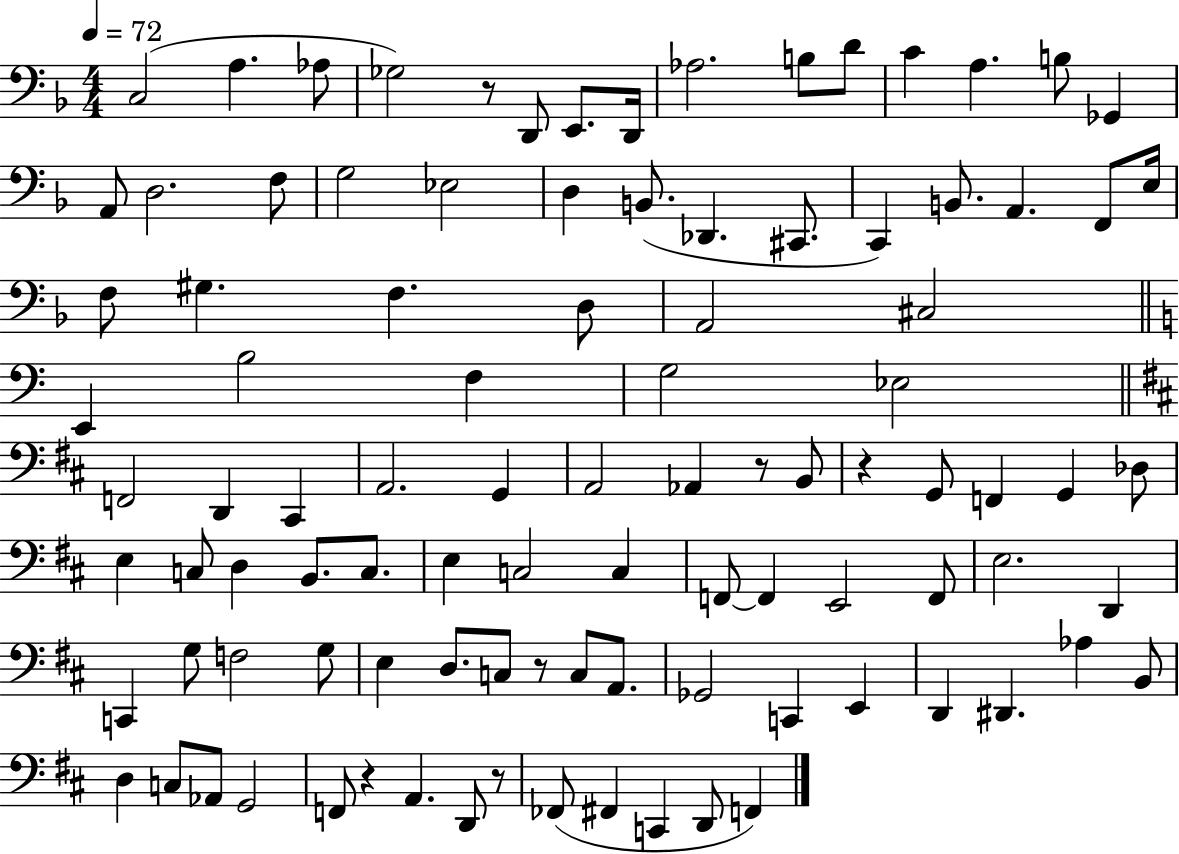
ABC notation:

X:1
T:
M:4/4
L:1/8
Q:1/4=72
K:F clef=bass
(C,4 A,3 _A, | _G,4) z D,, E,,3/2 D,,/2 | _A,6 =B, D | C2 A,3 =B, _G,,2 |
A,, D,6 F, | G,4 _E,4 | D,2 (=B,,3/2 _D,,3 ^C,,3/2 | C,,2) =B,,3/2 A,,3 F,, E,/2 |
F, ^G,3 F,3 D, | A,,4 ^C,4 ||
K:Am clef=bass
E,,2 B,4 F,2 | G,4 _E,4 ||
K:D clef=bass
=F,,4 D,,2 C,,2 | A,,6 G,,2 | A,,4 _A,,2 z B,, | z2 G,, =F,,2 G,,2 _D, |
E,2 =C, D,2 B,,3/2 =C,3/2 | E,2 =C,4 =C,2 | =F,,- =F,,2 E,,4 =F,, | E,6 D,,2 |
=C,,2 G, =F,4 G, | E,2 D,3/2 =C, z =C, A,,3/2 | _G,,4 =C,,2 E,,2 | D,,2 ^D,,3 _A,2 B,, |
D,2 =C, _A,, G,,4 | =F,, z2 A,,3 D,, z | (_F,, ^F,,2 =C,,2 D,, =F,,2) |]